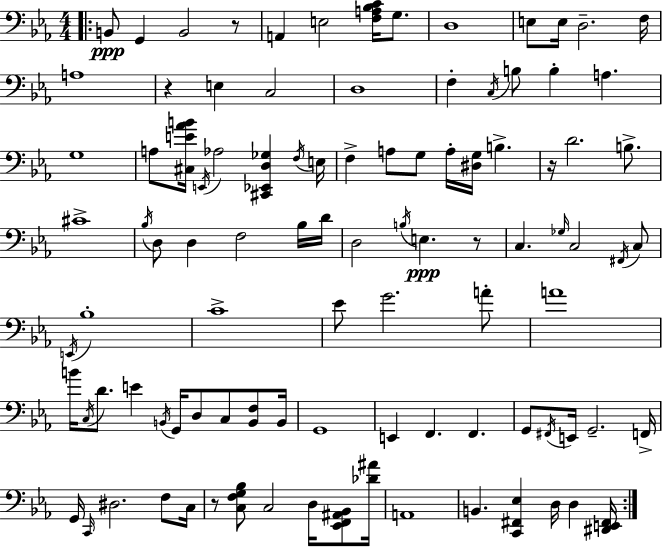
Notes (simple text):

B2/e G2/q B2/h R/e A2/q E3/h [F3,A3,Bb3,C4]/s G3/e. D3/w E3/e E3/s D3/h. F3/s A3/w R/q E3/q C3/h D3/w F3/q {C3/s} B3/e B3/q A3/q. G3/w A3/e [C#3,E4,Ab4,B4]/s {E2/s} Ab3/h [C#2,Eb2,D3,Gb3]/q {F3/s} E3/s F3/q A3/e G3/e A3/s [D#3,G3]/s B3/q. R/s D4/h. B3/e. C#4/w {Bb3/s} D3/e D3/q F3/h Bb3/s D4/s D3/h {B3/s} E3/q. R/e C3/q. {Gb3/s} C3/h {F#2/s} C3/e {E2/s} Bb3/w C4/w Eb4/e G4/h. A4/e A4/w B4/s {C3/s} D4/e. E4/q {B2/s} G2/s D3/e C3/e [B2,F3]/e B2/s G2/w E2/q F2/q. F2/q. G2/e {F#2/s} E2/s G2/h. F2/s G2/s {C2/s} D#3/h. F3/e C3/s R/e [C3,F3,G3,Bb3]/e C3/h D3/s [Eb2,F2,A#2,Bb2]/e [Db4,A#4]/s A2/w B2/q. [C2,F#2,Eb3]/q D3/s D3/q [D#2,E2,F#2]/s